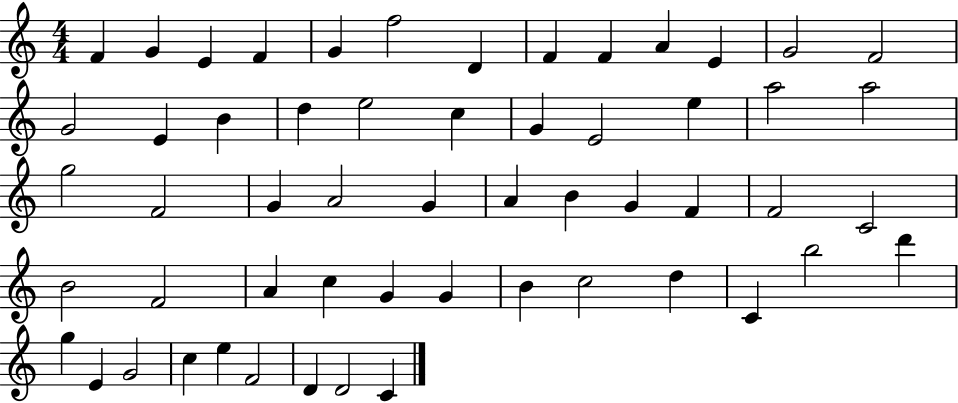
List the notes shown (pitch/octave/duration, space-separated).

F4/q G4/q E4/q F4/q G4/q F5/h D4/q F4/q F4/q A4/q E4/q G4/h F4/h G4/h E4/q B4/q D5/q E5/h C5/q G4/q E4/h E5/q A5/h A5/h G5/h F4/h G4/q A4/h G4/q A4/q B4/q G4/q F4/q F4/h C4/h B4/h F4/h A4/q C5/q G4/q G4/q B4/q C5/h D5/q C4/q B5/h D6/q G5/q E4/q G4/h C5/q E5/q F4/h D4/q D4/h C4/q